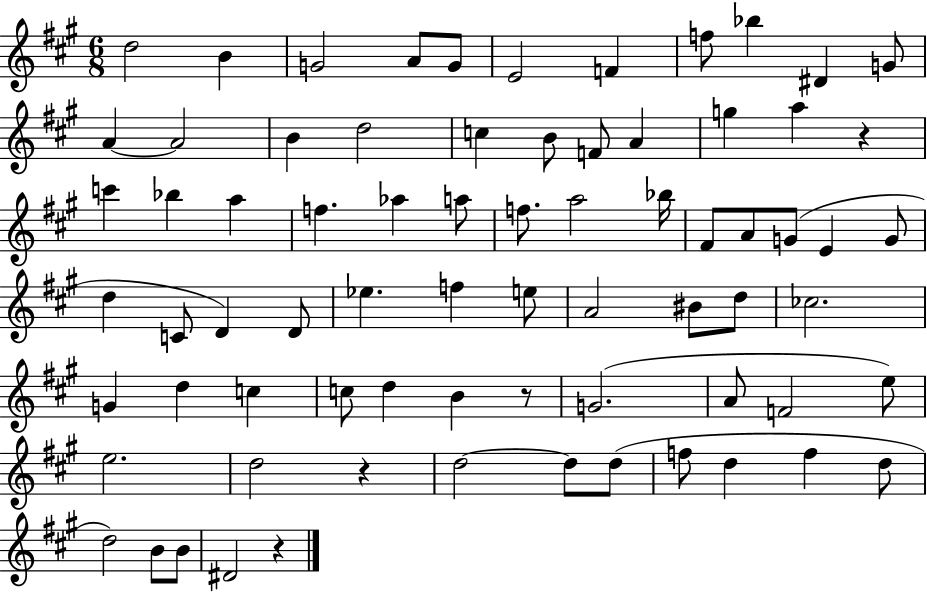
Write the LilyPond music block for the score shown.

{
  \clef treble
  \numericTimeSignature
  \time 6/8
  \key a \major
  d''2 b'4 | g'2 a'8 g'8 | e'2 f'4 | f''8 bes''4 dis'4 g'8 | \break a'4~ a'2 | b'4 d''2 | c''4 b'8 f'8 a'4 | g''4 a''4 r4 | \break c'''4 bes''4 a''4 | f''4. aes''4 a''8 | f''8. a''2 bes''16 | fis'8 a'8 g'8( e'4 g'8 | \break d''4 c'8 d'4) d'8 | ees''4. f''4 e''8 | a'2 bis'8 d''8 | ces''2. | \break g'4 d''4 c''4 | c''8 d''4 b'4 r8 | g'2.( | a'8 f'2 e''8) | \break e''2. | d''2 r4 | d''2~ d''8 d''8( | f''8 d''4 f''4 d''8 | \break d''2) b'8 b'8 | dis'2 r4 | \bar "|."
}